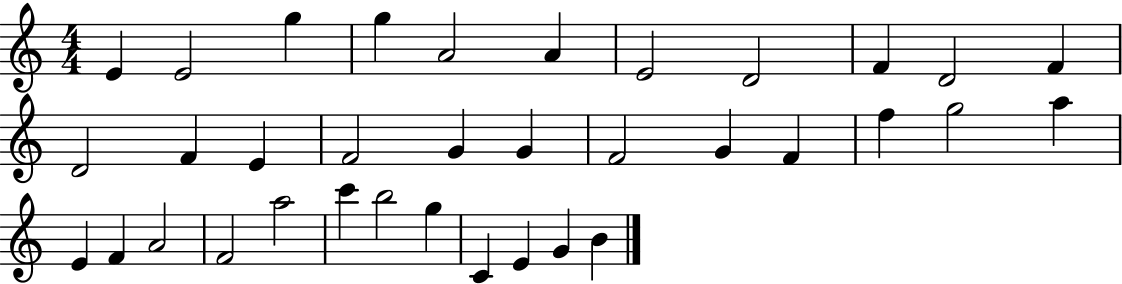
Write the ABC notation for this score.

X:1
T:
M:4/4
L:1/8
K:C
E2 E4 g2 | g2 A4 A2 | E4 D4 | F2 D4 F2 |
D4 F2 E2 | F4 G2 G2 | F4 G2 F2 | f2 g4 a2 |
E2 F2 A4 | F4 a4 | c'2 b4 g2 | C2 E2 G2 B2 |]